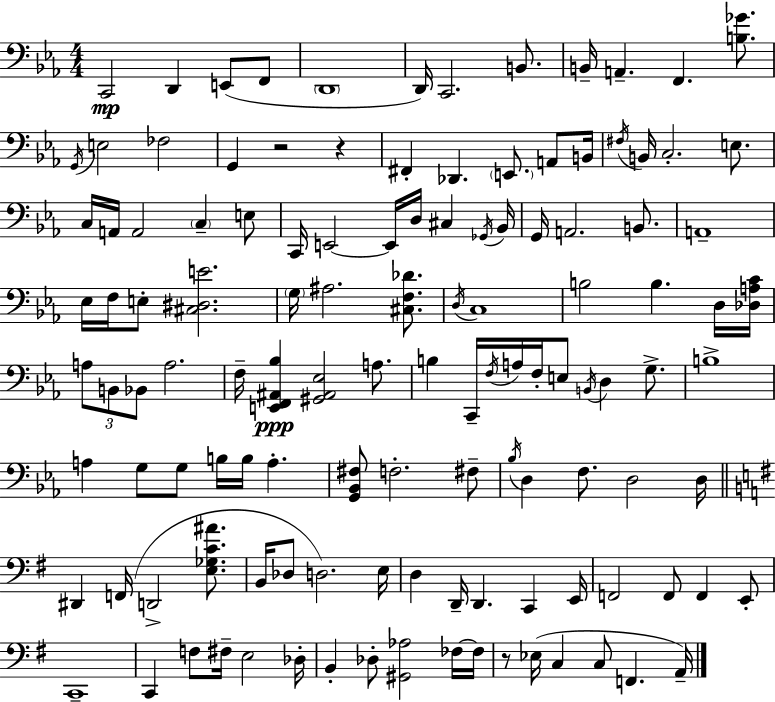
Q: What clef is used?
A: bass